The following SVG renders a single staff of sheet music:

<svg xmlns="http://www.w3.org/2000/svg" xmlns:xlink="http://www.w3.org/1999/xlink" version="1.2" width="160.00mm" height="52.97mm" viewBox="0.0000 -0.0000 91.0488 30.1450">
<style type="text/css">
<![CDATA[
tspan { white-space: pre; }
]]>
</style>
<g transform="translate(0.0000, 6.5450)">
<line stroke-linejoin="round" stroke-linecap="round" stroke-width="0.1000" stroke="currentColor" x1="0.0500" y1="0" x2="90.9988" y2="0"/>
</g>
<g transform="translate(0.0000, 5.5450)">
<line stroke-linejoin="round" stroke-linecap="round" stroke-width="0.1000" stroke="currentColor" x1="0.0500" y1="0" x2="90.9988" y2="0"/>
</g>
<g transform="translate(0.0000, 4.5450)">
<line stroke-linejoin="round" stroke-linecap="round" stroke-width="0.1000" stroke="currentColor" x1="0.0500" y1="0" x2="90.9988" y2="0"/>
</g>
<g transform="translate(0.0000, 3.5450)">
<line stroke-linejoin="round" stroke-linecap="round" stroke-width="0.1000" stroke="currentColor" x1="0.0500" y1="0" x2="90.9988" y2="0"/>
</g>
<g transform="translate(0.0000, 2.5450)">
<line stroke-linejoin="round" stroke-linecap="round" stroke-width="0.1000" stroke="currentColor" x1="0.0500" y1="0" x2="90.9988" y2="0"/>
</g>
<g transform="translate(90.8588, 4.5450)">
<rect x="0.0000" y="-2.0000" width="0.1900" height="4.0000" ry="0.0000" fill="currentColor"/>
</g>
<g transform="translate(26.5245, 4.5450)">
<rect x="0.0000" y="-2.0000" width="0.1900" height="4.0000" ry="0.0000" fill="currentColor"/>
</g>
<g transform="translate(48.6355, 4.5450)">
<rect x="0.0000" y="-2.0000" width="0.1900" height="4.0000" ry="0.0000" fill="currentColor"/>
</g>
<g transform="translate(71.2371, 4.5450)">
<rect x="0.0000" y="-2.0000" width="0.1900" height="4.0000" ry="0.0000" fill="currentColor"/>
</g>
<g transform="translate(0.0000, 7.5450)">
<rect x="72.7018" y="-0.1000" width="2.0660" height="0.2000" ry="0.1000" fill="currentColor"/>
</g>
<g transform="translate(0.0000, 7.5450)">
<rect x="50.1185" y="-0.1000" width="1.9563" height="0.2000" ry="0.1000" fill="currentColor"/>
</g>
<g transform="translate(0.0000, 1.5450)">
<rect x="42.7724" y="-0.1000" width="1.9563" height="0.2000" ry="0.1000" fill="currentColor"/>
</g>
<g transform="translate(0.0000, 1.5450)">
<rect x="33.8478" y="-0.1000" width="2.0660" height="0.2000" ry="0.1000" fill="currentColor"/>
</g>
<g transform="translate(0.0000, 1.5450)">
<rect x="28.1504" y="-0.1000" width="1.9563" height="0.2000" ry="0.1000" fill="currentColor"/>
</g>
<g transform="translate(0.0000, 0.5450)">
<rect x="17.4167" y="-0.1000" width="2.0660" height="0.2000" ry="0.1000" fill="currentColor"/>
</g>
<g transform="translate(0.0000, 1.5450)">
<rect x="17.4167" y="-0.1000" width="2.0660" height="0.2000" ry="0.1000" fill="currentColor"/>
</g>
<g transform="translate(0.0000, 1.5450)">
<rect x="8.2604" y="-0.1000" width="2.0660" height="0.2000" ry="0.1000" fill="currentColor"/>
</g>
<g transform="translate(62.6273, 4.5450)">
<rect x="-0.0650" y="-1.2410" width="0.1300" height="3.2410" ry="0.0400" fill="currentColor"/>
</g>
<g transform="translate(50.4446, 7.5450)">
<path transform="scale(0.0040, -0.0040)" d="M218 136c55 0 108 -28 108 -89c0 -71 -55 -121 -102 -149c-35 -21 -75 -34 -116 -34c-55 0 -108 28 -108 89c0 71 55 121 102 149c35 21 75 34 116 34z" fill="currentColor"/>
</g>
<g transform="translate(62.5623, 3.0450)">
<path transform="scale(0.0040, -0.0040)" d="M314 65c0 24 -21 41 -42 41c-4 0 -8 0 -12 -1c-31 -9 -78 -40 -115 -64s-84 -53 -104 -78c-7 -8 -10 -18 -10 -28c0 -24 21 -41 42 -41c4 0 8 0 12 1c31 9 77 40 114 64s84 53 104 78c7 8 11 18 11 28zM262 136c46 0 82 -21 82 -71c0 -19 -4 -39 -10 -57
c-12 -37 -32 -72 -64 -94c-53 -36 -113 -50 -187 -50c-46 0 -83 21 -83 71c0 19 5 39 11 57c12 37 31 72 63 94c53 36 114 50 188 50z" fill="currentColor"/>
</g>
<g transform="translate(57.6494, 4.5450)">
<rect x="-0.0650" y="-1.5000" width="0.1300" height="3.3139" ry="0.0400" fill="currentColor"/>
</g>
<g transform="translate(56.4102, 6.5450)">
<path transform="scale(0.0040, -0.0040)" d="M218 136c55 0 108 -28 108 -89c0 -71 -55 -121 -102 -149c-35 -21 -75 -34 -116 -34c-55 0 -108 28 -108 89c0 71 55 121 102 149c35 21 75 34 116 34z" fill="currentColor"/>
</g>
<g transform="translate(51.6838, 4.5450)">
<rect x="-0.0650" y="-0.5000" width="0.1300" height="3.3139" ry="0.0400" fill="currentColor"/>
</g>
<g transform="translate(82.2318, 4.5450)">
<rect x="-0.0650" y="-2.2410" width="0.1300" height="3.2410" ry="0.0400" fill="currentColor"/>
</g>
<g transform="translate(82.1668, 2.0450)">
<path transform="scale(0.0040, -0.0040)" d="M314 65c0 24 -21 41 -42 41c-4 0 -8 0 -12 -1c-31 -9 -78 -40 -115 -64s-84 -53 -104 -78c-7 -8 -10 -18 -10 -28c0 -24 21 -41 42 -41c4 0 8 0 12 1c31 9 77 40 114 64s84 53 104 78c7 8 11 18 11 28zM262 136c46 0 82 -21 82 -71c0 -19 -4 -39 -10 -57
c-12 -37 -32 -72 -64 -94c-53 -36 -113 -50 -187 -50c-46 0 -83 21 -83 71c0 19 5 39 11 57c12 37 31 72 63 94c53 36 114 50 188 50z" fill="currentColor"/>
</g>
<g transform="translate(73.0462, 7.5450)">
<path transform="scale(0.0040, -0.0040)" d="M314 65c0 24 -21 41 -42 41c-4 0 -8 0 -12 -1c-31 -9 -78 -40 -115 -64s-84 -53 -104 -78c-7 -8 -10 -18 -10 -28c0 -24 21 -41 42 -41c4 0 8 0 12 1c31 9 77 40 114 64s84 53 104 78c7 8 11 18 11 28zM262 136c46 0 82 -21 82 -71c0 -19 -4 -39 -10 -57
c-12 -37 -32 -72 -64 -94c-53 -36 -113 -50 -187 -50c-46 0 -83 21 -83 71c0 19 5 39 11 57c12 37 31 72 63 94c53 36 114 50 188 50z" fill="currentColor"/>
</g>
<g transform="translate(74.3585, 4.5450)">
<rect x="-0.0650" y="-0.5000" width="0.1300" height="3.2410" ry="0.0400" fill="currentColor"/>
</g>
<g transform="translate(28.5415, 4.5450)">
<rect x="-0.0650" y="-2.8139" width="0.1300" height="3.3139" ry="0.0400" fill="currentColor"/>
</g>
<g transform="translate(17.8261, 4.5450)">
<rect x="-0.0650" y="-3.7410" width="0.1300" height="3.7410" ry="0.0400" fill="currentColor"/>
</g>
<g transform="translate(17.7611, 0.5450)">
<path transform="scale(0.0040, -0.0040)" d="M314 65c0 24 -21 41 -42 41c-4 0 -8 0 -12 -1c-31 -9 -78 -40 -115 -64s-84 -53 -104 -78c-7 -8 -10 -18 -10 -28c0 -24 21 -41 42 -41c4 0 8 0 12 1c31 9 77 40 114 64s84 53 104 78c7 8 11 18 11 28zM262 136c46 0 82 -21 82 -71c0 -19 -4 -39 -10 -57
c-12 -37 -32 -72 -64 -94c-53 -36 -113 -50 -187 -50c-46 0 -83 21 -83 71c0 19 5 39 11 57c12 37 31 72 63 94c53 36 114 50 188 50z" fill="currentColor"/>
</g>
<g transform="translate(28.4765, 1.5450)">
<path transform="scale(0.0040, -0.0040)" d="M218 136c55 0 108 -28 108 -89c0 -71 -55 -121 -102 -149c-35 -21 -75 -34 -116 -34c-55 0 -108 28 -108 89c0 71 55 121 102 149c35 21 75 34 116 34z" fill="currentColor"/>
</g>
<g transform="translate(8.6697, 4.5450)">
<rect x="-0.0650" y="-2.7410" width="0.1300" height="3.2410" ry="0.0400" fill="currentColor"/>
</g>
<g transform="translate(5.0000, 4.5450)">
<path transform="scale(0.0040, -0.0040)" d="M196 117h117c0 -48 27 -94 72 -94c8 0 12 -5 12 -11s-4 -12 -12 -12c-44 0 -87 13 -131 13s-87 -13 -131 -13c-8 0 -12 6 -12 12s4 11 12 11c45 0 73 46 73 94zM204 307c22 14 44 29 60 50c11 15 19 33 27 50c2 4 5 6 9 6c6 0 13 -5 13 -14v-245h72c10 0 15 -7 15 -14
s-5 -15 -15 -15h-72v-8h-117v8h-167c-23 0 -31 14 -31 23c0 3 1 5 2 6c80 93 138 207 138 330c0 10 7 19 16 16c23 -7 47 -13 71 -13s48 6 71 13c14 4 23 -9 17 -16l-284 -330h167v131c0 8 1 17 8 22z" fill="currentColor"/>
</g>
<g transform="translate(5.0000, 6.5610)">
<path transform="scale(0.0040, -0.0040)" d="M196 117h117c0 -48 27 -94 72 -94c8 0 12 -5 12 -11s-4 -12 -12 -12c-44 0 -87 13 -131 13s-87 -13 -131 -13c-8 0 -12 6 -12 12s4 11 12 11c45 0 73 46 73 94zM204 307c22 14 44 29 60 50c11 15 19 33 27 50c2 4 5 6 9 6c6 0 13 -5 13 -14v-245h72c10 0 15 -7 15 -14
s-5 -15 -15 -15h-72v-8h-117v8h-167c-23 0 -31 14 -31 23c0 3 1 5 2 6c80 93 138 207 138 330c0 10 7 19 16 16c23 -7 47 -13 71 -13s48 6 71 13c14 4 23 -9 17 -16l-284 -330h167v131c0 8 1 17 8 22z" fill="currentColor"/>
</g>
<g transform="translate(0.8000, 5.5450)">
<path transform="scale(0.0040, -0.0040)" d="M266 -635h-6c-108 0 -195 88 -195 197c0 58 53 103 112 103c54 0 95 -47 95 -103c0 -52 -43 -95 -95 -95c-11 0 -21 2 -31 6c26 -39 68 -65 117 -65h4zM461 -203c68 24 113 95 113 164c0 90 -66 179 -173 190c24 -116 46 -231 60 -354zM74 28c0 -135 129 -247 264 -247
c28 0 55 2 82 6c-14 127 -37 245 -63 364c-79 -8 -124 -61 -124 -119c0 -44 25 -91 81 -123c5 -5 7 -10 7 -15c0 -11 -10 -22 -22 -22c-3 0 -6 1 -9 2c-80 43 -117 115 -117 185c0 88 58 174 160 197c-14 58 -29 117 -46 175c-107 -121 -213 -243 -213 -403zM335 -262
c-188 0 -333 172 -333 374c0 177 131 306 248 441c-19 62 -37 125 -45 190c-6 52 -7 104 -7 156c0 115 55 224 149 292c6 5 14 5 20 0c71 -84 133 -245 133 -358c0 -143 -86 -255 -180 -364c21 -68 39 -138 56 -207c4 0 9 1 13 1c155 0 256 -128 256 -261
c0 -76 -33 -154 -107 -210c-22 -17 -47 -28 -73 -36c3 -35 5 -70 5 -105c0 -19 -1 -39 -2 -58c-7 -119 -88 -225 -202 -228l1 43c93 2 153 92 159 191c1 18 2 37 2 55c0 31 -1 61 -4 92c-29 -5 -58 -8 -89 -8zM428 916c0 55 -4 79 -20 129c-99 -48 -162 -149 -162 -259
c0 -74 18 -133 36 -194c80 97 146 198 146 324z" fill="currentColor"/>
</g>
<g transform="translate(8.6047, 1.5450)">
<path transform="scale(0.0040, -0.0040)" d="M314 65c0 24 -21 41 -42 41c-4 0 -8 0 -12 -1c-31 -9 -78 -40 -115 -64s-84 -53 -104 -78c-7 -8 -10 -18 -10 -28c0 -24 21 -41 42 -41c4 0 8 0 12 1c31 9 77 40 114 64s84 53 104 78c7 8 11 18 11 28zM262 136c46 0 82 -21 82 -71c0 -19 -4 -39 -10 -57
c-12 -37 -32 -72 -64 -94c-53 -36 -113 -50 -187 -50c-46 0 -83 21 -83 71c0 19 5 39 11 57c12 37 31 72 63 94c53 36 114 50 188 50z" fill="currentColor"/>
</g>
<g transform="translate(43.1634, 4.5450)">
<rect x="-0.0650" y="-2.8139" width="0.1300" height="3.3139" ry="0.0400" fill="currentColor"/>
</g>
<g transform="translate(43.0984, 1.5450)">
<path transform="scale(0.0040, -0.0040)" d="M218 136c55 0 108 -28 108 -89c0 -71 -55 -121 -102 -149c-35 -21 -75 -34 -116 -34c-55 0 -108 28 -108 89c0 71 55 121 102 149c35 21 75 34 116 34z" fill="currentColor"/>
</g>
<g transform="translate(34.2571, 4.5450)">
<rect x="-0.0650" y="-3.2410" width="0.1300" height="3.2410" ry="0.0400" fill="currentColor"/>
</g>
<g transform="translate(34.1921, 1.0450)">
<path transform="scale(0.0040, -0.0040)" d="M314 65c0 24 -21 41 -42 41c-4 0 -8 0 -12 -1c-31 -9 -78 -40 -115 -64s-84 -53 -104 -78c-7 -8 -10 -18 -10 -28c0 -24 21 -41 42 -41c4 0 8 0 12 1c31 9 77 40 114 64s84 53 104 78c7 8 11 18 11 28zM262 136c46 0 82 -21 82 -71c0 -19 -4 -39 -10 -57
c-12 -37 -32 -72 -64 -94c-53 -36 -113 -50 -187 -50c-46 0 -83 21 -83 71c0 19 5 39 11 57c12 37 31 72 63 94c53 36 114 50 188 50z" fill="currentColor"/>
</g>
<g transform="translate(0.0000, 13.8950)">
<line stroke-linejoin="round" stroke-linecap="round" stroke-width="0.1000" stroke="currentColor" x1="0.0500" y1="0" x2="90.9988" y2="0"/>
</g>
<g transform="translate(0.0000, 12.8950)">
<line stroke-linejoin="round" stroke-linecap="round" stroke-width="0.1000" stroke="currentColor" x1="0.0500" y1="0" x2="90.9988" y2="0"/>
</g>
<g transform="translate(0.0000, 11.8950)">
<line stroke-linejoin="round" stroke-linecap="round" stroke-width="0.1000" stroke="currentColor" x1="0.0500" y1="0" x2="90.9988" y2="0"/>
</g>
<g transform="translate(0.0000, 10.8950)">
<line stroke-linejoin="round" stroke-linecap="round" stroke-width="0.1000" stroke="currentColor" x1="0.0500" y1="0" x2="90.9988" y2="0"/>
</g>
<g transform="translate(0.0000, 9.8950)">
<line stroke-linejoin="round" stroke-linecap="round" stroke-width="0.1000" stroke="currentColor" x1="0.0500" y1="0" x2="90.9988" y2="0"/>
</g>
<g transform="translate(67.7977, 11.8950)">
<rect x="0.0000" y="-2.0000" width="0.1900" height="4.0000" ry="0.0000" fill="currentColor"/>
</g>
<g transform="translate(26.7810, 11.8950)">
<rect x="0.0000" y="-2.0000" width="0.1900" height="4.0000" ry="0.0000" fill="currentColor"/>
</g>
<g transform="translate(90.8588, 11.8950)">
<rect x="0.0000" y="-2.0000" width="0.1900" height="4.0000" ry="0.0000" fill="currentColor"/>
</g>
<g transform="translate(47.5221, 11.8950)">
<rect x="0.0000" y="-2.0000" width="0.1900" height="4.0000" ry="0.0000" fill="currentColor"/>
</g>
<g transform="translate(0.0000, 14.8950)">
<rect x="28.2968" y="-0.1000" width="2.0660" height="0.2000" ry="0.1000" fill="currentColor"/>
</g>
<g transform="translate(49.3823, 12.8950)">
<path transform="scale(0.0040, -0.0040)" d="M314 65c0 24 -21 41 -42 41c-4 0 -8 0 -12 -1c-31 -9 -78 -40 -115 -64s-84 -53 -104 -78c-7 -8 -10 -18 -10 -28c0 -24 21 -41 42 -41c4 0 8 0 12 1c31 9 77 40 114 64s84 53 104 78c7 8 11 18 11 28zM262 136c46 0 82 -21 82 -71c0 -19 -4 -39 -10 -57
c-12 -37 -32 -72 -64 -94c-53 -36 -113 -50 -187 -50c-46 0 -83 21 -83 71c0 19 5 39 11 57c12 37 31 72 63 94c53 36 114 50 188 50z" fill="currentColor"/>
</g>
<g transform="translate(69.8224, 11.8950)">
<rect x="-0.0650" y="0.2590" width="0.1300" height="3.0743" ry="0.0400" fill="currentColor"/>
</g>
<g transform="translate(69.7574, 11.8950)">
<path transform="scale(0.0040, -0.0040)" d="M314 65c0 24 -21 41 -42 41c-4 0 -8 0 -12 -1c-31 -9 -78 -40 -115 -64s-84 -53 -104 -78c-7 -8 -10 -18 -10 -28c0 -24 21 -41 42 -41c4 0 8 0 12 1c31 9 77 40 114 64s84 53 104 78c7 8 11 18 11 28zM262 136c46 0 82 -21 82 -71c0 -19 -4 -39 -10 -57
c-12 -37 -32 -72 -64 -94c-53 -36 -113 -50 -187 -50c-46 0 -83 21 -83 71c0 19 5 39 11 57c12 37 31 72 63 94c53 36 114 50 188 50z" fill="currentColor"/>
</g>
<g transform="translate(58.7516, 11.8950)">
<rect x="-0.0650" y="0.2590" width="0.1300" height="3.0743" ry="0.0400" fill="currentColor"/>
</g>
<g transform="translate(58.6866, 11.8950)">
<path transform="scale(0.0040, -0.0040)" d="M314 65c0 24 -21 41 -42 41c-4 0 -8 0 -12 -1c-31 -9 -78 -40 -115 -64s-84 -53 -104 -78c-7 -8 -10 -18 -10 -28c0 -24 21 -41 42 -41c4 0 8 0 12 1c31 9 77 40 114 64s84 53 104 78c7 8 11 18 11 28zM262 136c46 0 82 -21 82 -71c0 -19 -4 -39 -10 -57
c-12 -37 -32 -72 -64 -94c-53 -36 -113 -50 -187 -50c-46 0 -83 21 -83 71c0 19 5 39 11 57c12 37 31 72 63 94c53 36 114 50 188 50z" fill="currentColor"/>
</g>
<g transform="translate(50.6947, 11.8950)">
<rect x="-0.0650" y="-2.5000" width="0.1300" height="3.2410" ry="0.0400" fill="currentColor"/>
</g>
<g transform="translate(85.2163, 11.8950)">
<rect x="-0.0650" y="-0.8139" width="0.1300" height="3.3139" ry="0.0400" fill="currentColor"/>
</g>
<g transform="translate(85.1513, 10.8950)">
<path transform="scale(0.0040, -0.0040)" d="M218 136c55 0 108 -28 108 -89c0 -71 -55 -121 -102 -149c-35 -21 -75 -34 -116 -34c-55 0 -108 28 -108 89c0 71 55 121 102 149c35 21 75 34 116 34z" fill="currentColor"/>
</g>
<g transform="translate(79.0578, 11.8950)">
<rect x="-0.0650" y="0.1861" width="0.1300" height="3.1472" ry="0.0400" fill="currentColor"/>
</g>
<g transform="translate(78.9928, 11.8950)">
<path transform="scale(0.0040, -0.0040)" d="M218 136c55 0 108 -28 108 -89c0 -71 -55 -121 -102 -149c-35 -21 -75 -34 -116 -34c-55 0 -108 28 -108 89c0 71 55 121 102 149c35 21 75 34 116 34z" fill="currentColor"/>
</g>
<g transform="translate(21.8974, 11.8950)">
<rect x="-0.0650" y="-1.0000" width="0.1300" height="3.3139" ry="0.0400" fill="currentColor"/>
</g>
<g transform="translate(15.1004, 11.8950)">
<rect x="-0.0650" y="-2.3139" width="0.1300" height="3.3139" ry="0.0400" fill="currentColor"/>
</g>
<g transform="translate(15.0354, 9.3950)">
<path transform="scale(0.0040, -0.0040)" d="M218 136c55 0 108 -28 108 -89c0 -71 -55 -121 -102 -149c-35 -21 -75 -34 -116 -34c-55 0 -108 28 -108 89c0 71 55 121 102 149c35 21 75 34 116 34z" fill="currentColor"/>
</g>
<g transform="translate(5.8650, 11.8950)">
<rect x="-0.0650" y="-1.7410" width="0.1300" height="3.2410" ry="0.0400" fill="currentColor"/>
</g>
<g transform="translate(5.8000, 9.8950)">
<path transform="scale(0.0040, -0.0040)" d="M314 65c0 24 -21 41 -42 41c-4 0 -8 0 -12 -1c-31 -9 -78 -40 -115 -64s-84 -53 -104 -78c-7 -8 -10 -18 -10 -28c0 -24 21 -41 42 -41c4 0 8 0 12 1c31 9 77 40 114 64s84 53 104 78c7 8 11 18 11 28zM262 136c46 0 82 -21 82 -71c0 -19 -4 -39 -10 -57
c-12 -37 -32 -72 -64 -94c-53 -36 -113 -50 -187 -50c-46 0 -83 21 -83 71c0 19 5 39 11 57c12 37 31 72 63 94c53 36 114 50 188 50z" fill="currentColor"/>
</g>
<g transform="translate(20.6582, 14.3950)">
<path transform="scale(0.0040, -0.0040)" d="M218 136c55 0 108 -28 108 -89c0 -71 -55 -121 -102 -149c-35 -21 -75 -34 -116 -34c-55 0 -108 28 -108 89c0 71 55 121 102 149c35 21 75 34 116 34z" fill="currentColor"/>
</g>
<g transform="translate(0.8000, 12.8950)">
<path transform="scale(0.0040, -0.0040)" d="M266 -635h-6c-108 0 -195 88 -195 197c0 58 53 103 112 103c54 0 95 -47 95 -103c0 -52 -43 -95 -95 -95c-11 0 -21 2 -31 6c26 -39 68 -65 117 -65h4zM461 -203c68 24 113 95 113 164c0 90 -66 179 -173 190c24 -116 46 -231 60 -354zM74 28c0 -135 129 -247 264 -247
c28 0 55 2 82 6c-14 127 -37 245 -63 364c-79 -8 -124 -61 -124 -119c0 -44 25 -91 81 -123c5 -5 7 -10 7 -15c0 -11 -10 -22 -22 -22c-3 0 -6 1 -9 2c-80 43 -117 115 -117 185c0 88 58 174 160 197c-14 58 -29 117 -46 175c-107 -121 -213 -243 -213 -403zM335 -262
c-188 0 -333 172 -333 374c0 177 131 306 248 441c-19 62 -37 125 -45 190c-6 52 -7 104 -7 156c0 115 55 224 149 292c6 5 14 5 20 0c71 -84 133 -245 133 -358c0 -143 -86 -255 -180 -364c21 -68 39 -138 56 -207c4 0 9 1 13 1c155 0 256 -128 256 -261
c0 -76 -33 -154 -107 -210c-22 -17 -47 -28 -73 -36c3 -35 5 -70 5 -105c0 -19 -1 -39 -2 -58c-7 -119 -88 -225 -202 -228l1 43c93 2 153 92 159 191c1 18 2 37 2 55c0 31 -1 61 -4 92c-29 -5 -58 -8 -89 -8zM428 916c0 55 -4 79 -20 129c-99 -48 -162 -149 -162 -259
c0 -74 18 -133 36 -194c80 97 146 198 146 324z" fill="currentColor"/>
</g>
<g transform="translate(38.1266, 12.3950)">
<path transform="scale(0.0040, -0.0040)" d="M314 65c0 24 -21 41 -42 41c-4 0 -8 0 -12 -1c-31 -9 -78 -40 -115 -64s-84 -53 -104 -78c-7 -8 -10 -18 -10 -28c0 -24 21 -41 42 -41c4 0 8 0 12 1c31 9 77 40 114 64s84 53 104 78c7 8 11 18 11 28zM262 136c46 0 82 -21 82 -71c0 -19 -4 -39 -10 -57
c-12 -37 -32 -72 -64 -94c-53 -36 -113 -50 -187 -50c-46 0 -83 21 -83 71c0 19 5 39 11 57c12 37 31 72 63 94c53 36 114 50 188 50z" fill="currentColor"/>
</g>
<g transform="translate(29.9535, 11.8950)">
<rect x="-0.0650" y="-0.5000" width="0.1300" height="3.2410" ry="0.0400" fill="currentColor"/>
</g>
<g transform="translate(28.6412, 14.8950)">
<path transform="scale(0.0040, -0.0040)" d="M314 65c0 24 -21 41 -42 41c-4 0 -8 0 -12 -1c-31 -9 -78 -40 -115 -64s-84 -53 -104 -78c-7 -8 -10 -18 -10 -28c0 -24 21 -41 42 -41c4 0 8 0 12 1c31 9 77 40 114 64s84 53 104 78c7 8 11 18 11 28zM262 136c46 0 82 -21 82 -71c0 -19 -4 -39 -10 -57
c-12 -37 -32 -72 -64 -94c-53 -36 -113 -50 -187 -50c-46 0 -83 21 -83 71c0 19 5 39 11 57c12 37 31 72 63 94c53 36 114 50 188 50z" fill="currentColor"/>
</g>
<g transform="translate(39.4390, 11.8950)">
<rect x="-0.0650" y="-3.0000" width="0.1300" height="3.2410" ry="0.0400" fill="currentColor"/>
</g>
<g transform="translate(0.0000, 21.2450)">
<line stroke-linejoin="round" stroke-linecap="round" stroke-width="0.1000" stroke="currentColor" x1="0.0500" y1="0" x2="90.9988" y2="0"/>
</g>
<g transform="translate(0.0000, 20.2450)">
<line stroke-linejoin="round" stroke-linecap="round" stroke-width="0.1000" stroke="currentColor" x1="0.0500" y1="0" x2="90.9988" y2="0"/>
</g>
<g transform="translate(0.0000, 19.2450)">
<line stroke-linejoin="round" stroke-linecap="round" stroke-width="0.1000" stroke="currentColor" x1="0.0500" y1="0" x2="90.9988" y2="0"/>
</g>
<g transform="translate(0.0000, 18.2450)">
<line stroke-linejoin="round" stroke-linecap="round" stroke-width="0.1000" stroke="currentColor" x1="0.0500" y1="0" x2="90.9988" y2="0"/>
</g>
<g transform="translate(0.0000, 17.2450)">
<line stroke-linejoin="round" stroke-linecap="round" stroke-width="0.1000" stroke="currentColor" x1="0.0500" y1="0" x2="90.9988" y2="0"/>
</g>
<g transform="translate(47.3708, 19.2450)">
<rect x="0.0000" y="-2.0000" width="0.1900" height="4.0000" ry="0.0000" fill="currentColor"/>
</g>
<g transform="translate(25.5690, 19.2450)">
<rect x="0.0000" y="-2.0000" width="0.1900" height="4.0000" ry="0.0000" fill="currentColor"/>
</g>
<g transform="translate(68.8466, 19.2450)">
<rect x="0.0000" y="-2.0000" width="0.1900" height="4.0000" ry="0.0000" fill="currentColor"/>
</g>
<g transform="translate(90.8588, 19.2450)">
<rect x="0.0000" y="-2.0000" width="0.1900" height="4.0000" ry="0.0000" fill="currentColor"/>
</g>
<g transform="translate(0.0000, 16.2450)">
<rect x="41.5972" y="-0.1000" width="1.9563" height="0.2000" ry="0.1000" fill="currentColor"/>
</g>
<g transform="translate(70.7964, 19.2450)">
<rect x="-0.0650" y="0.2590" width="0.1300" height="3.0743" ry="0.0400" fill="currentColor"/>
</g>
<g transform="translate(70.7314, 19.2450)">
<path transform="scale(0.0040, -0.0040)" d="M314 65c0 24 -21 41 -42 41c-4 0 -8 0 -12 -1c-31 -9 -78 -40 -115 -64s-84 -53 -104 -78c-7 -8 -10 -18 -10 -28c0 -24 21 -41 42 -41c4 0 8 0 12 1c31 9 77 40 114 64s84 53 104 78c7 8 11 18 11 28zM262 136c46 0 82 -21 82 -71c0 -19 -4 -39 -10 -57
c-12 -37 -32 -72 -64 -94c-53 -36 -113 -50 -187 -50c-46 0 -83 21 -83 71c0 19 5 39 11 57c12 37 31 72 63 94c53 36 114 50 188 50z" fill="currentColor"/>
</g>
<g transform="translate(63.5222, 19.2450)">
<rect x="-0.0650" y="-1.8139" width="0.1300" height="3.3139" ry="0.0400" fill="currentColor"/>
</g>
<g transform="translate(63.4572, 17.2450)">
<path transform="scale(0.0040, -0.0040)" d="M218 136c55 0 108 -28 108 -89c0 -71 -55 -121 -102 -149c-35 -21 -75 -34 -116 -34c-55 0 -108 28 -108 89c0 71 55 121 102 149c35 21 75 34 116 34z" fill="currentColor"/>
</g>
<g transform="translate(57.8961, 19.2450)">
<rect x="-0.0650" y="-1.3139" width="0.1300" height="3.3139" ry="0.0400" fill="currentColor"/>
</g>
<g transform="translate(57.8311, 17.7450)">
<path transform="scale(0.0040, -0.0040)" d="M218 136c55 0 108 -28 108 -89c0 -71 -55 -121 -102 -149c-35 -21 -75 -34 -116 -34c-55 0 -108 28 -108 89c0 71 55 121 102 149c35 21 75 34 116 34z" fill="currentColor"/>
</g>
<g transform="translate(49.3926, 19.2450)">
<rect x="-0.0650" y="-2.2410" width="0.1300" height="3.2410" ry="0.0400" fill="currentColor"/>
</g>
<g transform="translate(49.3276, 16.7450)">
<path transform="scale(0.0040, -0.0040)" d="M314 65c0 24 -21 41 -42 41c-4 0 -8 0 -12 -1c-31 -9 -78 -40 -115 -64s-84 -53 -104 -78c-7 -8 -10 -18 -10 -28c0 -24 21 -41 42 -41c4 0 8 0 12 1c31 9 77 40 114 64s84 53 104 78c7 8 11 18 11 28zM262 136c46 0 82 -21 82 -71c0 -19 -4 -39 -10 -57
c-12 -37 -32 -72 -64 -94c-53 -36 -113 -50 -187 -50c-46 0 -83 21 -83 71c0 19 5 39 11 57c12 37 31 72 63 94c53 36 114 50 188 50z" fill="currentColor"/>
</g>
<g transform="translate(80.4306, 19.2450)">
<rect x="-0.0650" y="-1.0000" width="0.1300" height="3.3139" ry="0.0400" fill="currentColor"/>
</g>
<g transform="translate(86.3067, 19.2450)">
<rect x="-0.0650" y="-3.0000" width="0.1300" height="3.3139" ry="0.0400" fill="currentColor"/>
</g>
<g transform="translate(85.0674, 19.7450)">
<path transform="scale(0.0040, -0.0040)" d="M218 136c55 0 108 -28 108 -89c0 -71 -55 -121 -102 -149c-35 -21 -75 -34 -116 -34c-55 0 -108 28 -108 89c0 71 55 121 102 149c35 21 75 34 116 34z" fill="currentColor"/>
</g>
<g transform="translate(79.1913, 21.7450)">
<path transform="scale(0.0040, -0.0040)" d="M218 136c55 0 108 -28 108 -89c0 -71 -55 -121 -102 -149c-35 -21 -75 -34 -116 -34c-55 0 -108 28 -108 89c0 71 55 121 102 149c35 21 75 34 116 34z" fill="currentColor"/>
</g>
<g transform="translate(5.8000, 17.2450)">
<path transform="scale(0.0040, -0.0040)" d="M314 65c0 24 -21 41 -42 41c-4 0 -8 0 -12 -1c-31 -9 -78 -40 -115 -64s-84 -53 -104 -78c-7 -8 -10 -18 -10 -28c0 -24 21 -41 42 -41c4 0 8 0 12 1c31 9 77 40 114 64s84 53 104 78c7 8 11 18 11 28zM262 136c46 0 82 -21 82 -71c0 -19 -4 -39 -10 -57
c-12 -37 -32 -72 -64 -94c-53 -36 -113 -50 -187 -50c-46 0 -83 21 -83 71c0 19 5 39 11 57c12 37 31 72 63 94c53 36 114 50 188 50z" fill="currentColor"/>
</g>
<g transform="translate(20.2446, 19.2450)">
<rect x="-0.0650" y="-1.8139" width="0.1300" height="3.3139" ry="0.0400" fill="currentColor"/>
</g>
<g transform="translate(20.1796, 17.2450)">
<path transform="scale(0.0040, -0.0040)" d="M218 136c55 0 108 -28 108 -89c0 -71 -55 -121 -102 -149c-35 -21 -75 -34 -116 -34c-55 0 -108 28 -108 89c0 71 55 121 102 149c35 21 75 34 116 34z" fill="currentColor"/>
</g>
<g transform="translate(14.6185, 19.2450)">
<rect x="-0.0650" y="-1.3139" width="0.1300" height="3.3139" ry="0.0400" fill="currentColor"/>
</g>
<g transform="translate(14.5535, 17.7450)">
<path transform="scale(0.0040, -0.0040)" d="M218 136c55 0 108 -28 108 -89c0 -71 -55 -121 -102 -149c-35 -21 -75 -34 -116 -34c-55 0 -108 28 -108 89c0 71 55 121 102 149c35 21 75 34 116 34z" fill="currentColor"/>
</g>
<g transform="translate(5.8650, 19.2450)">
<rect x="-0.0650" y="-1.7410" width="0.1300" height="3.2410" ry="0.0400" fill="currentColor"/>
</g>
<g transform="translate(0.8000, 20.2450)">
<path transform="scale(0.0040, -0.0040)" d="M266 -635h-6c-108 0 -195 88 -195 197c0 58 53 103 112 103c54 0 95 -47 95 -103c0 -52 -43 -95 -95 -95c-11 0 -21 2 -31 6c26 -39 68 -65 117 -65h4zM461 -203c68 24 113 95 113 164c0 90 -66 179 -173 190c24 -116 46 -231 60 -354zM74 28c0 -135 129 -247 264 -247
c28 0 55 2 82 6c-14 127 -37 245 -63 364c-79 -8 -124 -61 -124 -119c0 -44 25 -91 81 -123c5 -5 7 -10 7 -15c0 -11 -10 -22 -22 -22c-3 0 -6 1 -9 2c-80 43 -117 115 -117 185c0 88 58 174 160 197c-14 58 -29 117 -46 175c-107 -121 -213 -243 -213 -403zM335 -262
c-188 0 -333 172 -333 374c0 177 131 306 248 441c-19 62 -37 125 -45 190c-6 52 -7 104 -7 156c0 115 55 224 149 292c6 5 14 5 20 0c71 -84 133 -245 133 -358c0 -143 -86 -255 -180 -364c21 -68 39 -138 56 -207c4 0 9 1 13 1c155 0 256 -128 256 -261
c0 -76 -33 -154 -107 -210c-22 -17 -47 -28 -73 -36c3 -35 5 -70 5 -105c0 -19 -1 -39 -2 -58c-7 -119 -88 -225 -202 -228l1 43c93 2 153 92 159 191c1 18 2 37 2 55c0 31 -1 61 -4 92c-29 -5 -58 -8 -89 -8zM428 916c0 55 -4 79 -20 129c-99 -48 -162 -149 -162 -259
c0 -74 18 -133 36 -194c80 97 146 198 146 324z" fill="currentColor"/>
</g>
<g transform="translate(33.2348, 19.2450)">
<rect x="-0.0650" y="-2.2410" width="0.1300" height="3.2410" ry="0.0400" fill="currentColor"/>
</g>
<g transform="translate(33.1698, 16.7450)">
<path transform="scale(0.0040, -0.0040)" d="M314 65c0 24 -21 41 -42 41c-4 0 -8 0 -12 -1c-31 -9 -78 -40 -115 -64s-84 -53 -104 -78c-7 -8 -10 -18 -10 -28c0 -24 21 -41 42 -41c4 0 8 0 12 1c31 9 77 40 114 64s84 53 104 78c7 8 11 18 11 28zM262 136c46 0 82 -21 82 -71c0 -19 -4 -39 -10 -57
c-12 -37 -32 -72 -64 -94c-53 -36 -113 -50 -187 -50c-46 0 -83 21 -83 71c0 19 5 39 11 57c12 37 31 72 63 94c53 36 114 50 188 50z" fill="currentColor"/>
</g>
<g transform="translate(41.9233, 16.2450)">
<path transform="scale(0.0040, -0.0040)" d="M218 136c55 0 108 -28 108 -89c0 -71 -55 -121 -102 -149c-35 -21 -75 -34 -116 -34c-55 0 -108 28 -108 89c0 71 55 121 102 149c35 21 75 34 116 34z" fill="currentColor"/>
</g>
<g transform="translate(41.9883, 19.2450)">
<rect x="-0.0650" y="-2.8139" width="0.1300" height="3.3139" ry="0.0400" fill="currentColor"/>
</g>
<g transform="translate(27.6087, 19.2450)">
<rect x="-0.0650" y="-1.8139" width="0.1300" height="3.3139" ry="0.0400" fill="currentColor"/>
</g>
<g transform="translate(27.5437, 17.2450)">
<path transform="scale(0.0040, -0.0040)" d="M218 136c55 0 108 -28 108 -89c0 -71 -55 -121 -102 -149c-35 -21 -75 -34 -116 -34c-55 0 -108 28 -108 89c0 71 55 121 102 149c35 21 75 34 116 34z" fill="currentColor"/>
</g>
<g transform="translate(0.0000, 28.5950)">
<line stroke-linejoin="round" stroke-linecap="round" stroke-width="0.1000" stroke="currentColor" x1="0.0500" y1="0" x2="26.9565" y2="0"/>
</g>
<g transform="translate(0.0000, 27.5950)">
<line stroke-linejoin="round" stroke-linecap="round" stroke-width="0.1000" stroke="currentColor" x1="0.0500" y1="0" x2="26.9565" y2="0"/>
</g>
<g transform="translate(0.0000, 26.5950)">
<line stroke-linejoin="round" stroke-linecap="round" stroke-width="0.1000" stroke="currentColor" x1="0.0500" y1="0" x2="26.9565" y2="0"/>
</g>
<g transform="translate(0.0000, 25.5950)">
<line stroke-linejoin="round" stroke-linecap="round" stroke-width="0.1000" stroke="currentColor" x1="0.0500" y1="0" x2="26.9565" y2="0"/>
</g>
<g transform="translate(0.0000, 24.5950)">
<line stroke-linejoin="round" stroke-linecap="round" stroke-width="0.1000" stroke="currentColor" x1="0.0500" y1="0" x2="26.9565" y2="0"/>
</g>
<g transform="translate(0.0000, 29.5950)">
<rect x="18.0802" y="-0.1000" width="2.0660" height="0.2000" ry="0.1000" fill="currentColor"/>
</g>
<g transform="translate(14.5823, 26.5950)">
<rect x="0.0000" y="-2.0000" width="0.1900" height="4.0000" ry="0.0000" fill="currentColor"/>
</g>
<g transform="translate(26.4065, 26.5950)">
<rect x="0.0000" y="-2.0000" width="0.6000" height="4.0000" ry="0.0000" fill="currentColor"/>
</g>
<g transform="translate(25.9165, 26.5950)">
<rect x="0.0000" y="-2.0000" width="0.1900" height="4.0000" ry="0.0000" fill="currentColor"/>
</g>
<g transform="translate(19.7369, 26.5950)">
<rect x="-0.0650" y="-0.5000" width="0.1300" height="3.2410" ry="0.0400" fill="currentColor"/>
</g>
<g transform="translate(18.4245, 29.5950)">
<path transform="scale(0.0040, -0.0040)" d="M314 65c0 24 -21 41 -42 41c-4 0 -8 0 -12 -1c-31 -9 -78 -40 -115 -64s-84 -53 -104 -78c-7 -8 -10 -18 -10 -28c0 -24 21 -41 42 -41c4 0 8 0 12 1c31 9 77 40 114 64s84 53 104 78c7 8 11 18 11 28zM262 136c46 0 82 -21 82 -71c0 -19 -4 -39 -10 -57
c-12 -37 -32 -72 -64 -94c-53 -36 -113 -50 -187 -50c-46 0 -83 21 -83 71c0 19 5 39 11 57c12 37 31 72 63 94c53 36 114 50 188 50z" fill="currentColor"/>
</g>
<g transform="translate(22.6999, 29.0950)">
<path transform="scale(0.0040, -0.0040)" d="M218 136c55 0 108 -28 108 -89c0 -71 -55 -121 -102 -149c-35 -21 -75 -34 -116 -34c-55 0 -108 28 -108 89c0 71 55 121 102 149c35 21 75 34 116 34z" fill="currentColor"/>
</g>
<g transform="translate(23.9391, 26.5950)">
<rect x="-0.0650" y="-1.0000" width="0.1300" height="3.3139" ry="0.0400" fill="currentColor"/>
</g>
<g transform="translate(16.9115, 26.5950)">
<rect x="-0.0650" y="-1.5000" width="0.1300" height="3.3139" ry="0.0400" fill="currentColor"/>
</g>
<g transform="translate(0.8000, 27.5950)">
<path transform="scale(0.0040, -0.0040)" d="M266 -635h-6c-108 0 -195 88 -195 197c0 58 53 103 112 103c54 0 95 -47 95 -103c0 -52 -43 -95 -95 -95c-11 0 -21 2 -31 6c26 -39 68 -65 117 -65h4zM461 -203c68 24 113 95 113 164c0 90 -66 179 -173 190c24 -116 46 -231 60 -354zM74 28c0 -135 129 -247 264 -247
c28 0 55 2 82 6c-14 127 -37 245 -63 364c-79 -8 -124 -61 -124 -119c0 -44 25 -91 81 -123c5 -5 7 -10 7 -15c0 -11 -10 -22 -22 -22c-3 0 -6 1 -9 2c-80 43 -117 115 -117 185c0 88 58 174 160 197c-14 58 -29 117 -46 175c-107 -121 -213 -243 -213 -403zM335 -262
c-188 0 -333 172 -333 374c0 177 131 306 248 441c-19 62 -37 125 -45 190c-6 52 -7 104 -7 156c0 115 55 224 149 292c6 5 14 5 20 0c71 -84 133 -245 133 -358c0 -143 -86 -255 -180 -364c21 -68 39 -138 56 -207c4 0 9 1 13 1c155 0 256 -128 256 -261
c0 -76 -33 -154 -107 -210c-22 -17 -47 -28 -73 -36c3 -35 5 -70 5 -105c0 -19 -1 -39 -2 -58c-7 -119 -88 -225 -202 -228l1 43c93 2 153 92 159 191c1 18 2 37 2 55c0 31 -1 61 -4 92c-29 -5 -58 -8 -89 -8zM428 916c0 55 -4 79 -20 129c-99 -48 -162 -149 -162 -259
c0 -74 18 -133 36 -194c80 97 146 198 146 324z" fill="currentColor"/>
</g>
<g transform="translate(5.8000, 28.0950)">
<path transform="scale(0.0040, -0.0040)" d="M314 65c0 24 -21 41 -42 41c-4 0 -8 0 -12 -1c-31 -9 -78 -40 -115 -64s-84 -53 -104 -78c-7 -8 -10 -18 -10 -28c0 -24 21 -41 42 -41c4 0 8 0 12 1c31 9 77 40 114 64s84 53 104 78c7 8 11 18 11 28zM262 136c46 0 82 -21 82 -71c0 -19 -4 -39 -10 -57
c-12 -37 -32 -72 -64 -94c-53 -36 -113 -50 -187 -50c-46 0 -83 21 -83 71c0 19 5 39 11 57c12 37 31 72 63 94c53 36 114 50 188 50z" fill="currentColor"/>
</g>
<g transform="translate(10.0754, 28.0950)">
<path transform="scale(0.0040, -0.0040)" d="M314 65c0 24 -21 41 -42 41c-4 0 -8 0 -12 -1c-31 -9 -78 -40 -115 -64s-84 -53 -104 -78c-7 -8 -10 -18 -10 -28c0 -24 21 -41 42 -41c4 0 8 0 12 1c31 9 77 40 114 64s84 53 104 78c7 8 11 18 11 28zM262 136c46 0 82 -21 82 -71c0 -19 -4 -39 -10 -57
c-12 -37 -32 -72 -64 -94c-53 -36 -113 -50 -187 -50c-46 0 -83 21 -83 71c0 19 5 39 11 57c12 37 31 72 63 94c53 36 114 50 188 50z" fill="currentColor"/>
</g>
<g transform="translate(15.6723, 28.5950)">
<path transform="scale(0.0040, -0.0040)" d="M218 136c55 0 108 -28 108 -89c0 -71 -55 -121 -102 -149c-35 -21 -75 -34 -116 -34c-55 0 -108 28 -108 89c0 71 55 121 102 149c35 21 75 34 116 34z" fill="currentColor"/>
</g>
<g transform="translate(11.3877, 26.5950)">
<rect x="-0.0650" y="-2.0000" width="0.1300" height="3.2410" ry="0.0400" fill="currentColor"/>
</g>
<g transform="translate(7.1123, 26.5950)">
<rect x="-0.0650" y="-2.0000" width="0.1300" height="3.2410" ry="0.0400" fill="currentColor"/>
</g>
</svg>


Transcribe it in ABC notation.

X:1
T:
M:4/4
L:1/8
K:C
a4 c'4 | a2 b4 a2 | C2 E2 e4 | C4 g4 |
f4 g2 D2 | C4 A4 | G4 B4 | B4 B2 d2 |
f4 e2 f2 | f2 g4 a2 | g4 e2 f2 | B4 D2 A2 |
F4 F4 | E2 C4 D2 |]